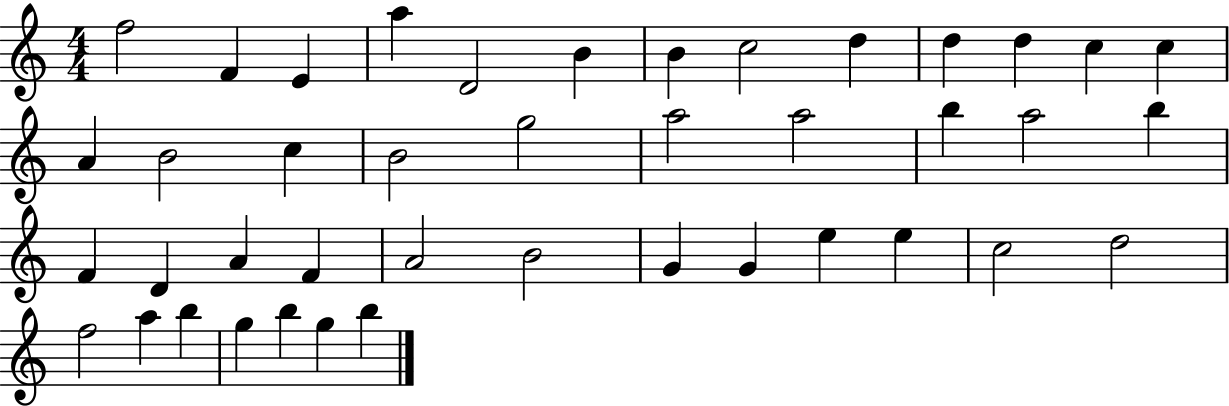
X:1
T:
M:4/4
L:1/8
K:C
f4 F2 E2 | a2 D4 B2 | B2 c4 d2 | d2 d2 c2 c2 |
A2 B4 c2 | B4 g4 | a4 a4 | b2 a4 b2 |
F2 D2 A2 F2 | A4 B4 | G2 G2 e2 e2 | c4 d4 |
f4 a2 b2 | g2 b2 g2 b2 |]